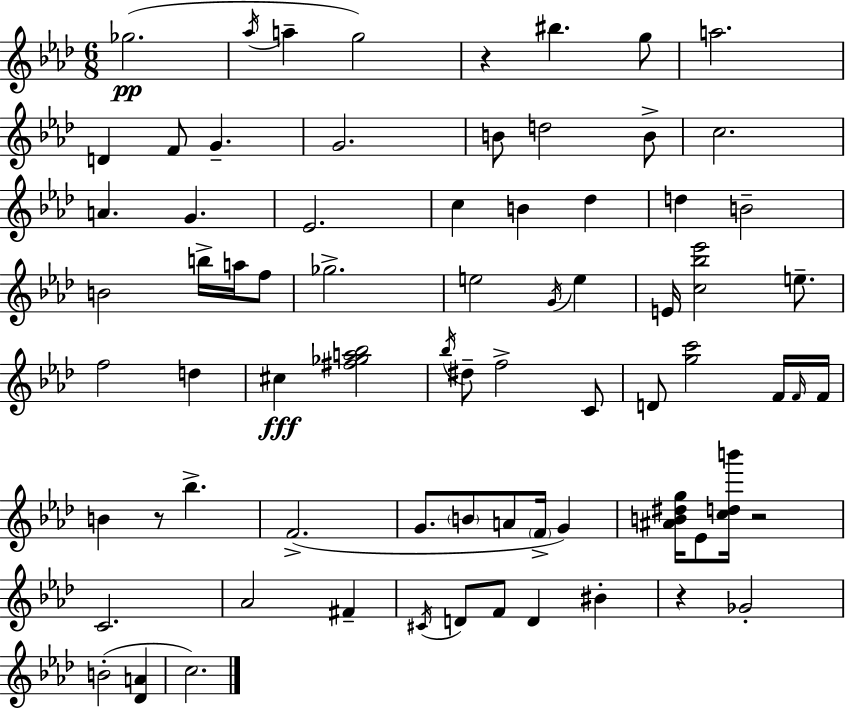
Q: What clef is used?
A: treble